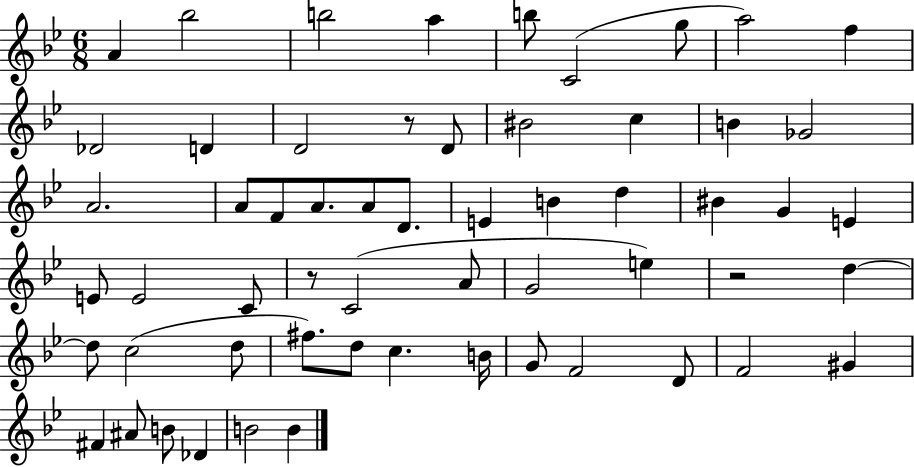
X:1
T:
M:6/8
L:1/8
K:Bb
A2 b4 | =b4 a2 | =b (C4 g | a4) f2 |
_D4 =D2 | D4 z D | ^B4 c2 | =B2 _G4 |
A6 | A F A3/2 A D3/2 | =E2 =B2 d2 | ^B2 G2 =E2 |
=E =E4 C | z (C4 A | G4 =e2) | z4 d2- |
d (c4 d | ^f3/2) d c3 =B/2 | G F4 D | F4 ^G2 |
^F2 ^A =B _D2 | =B4 =B2 |]